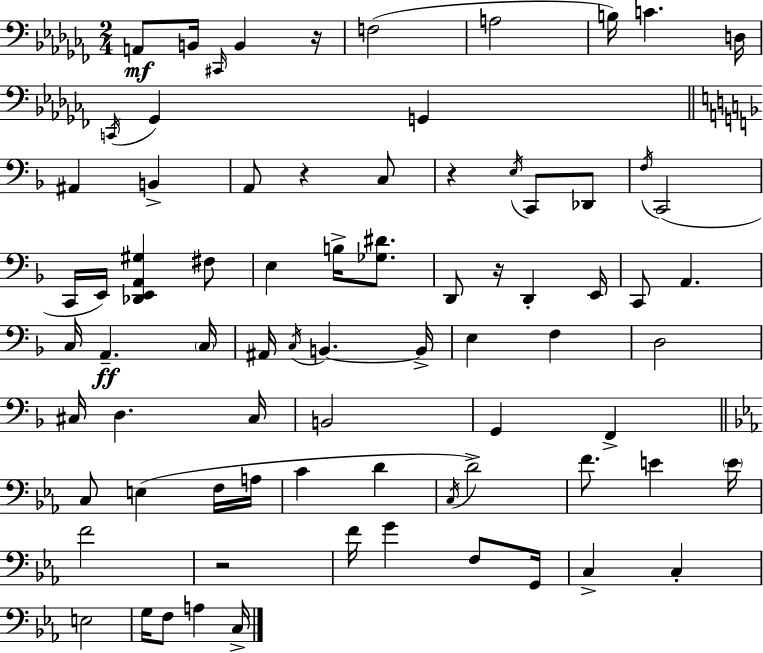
{
  \clef bass
  \numericTimeSignature
  \time 2/4
  \key aes \minor
  a,8\mf b,16 \grace { cis,16 } b,4 r16 | f2( | a2 | b16) c'4. d16 | \break \acciaccatura { c,16 } ges,4 g,4 | \bar "||" \break \key f \major ais,4 b,4-> | a,8 r4 c8 | r4 \acciaccatura { e16 } c,8 des,8 | \acciaccatura { f16 }( c,2 | \break c,16 e,16) <des, e, a, gis>4 fis8 | e4 b16-> <ges dis'>8. | d,8 r16 d,4-. e,16 | c,8 a,4. | \break c16 a,4.--\ff \parenthesize c16 | ais,16 \acciaccatura { c16 } b,4.~ b,16-> | e4 f4 | d2 | \break cis16 d4. cis16 | b,2 | g,4 f,4-> | \bar "||" \break \key ees \major c8 e4( f16 a16 | c'4 d'4 | \acciaccatura { c16 }) d'2-> | f'8. e'4 \parenthesize e'16 | \break f'2 | r2 | f'16 g'4 f8 g,16 | c4-> c4-. | \break e2 | g16 f8 a4 c16-> | \bar "|."
}